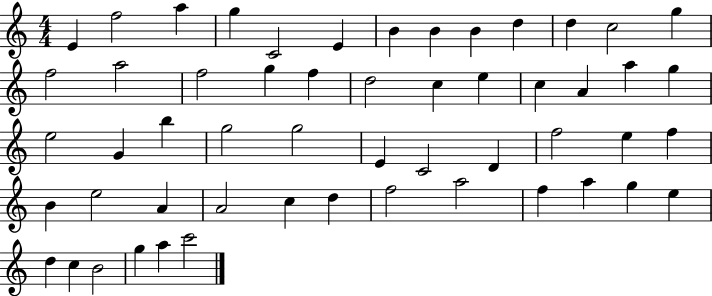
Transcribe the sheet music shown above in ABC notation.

X:1
T:
M:4/4
L:1/8
K:C
E2 f4 a2 | g2 C4 E2 | B2 B2 B2 d2 | d2 c4 g2 |
f4 a4 | f4 g2 f2 | d4 c2 e2 | c2 A2 a2 g2 |
e4 G2 b2 | g4 g4 | E2 C4 D2 | f4 e2 f2 |
B2 e4 A2 | A4 c2 d2 | f4 a4 | f2 a2 g2 e2 |
d2 c2 B4 | g2 a2 c'4 |]